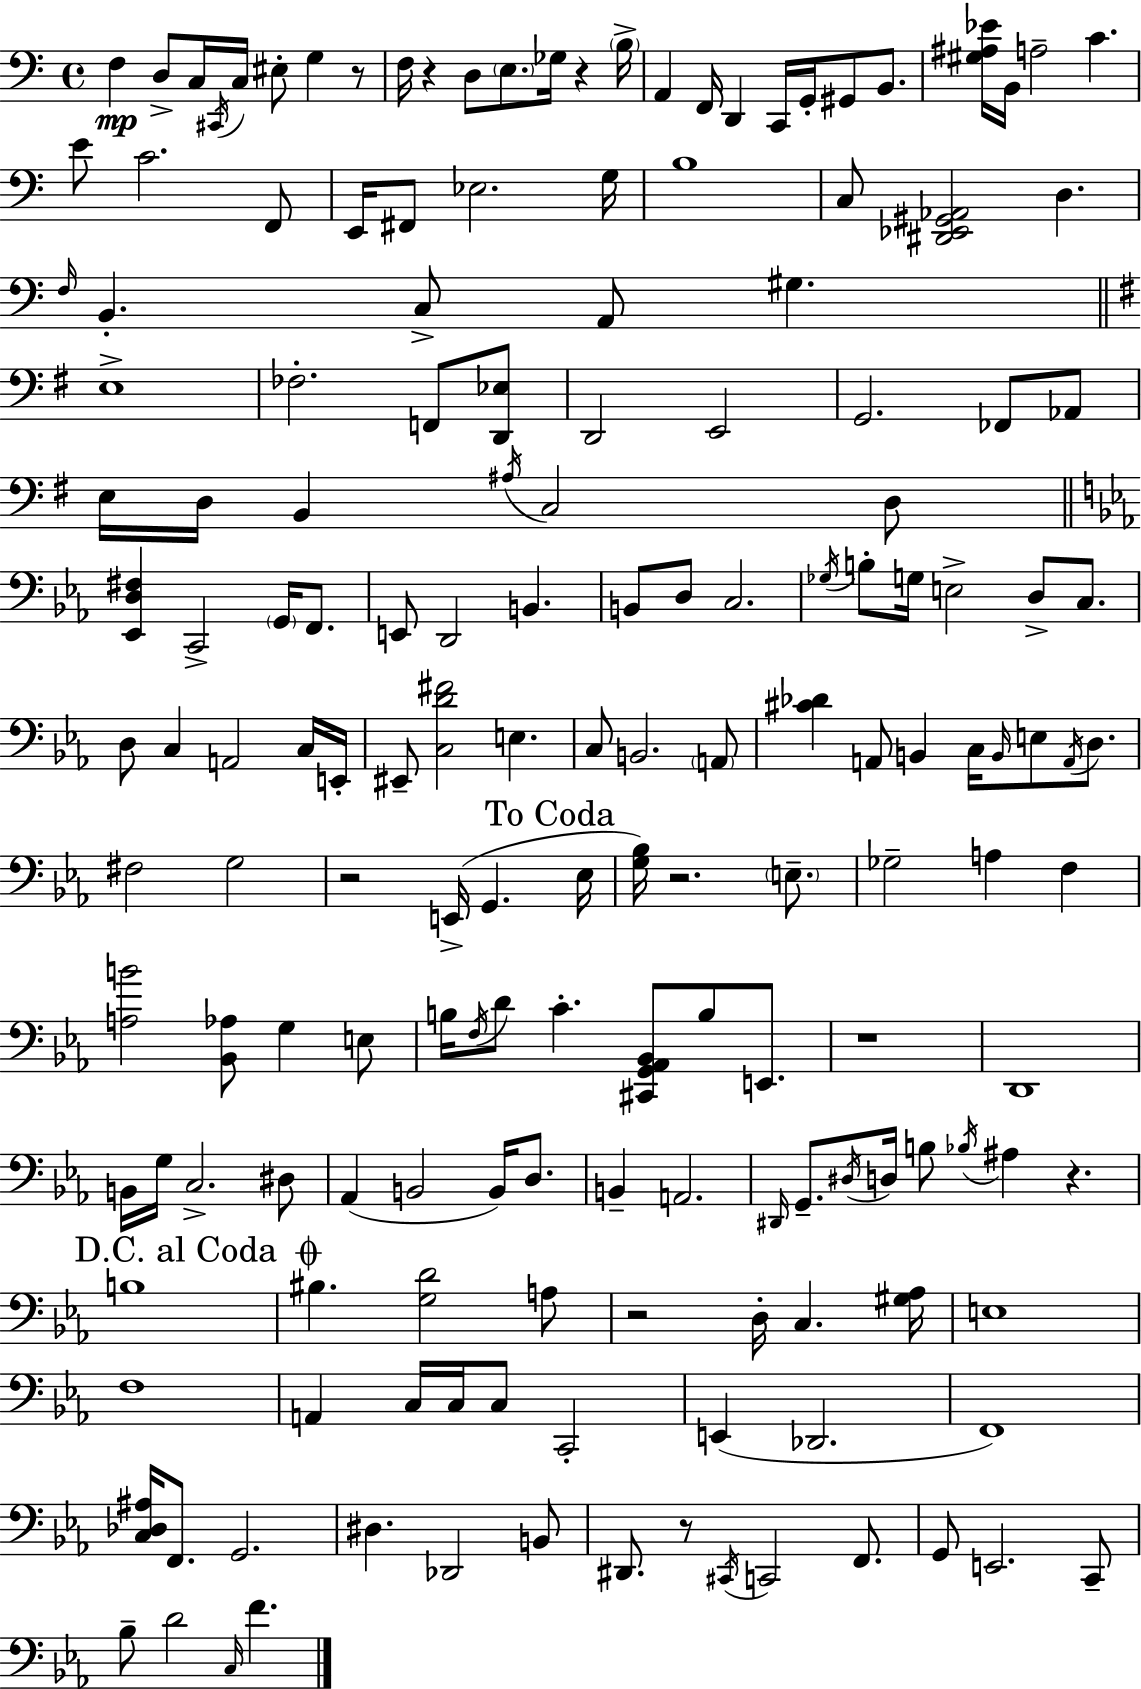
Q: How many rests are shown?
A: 9